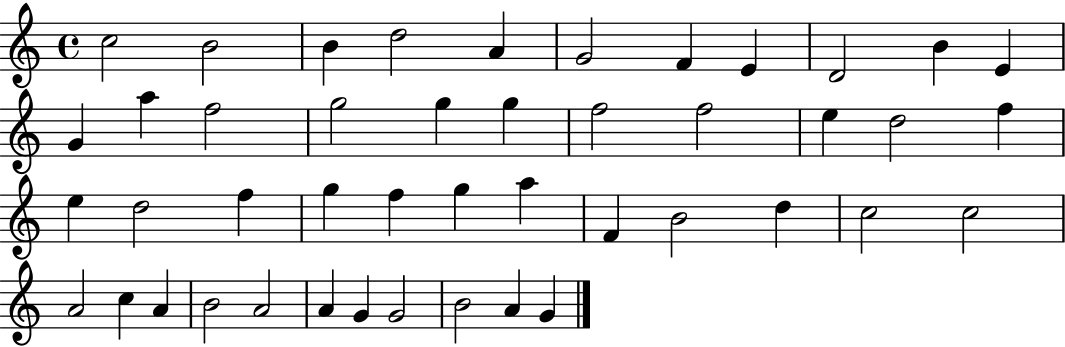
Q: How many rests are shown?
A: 0